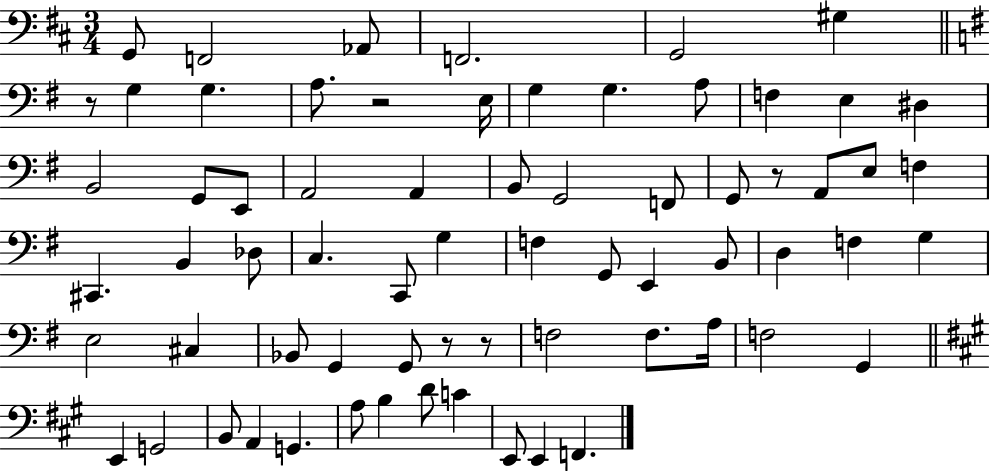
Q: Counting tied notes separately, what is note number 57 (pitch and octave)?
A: A3